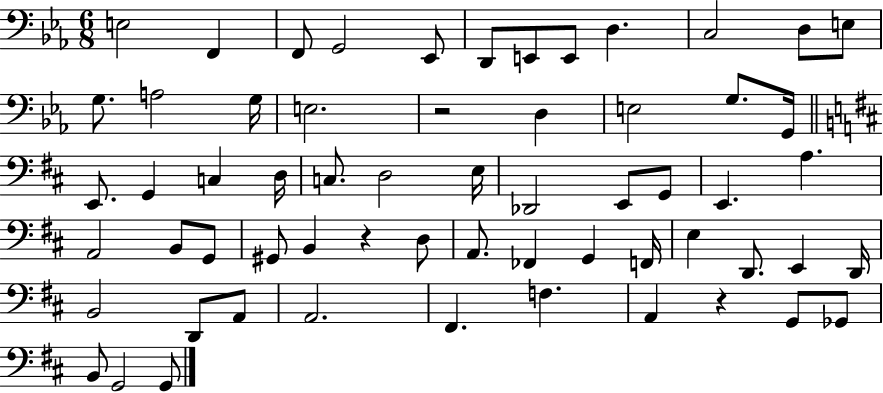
E3/h F2/q F2/e G2/h Eb2/e D2/e E2/e E2/e D3/q. C3/h D3/e E3/e G3/e. A3/h G3/s E3/h. R/h D3/q E3/h G3/e. G2/s E2/e. G2/q C3/q D3/s C3/e. D3/h E3/s Db2/h E2/e G2/e E2/q. A3/q. A2/h B2/e G2/e G#2/e B2/q R/q D3/e A2/e. Fb2/q G2/q F2/s E3/q D2/e. E2/q D2/s B2/h D2/e A2/e A2/h. F#2/q. F3/q. A2/q R/q G2/e Gb2/e B2/e G2/h G2/e